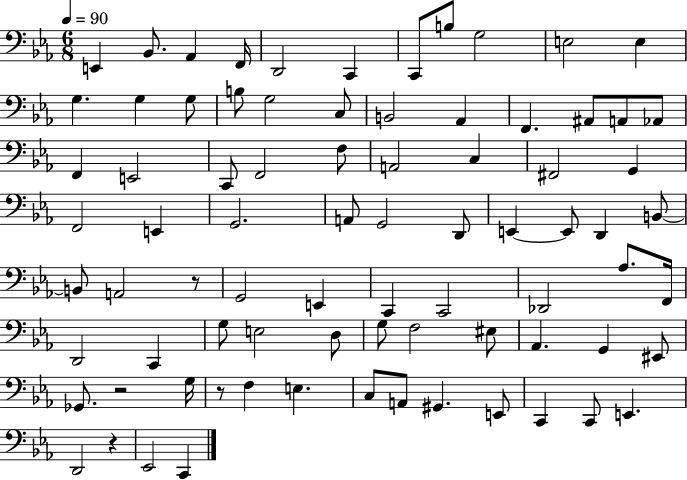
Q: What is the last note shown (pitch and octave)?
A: C2